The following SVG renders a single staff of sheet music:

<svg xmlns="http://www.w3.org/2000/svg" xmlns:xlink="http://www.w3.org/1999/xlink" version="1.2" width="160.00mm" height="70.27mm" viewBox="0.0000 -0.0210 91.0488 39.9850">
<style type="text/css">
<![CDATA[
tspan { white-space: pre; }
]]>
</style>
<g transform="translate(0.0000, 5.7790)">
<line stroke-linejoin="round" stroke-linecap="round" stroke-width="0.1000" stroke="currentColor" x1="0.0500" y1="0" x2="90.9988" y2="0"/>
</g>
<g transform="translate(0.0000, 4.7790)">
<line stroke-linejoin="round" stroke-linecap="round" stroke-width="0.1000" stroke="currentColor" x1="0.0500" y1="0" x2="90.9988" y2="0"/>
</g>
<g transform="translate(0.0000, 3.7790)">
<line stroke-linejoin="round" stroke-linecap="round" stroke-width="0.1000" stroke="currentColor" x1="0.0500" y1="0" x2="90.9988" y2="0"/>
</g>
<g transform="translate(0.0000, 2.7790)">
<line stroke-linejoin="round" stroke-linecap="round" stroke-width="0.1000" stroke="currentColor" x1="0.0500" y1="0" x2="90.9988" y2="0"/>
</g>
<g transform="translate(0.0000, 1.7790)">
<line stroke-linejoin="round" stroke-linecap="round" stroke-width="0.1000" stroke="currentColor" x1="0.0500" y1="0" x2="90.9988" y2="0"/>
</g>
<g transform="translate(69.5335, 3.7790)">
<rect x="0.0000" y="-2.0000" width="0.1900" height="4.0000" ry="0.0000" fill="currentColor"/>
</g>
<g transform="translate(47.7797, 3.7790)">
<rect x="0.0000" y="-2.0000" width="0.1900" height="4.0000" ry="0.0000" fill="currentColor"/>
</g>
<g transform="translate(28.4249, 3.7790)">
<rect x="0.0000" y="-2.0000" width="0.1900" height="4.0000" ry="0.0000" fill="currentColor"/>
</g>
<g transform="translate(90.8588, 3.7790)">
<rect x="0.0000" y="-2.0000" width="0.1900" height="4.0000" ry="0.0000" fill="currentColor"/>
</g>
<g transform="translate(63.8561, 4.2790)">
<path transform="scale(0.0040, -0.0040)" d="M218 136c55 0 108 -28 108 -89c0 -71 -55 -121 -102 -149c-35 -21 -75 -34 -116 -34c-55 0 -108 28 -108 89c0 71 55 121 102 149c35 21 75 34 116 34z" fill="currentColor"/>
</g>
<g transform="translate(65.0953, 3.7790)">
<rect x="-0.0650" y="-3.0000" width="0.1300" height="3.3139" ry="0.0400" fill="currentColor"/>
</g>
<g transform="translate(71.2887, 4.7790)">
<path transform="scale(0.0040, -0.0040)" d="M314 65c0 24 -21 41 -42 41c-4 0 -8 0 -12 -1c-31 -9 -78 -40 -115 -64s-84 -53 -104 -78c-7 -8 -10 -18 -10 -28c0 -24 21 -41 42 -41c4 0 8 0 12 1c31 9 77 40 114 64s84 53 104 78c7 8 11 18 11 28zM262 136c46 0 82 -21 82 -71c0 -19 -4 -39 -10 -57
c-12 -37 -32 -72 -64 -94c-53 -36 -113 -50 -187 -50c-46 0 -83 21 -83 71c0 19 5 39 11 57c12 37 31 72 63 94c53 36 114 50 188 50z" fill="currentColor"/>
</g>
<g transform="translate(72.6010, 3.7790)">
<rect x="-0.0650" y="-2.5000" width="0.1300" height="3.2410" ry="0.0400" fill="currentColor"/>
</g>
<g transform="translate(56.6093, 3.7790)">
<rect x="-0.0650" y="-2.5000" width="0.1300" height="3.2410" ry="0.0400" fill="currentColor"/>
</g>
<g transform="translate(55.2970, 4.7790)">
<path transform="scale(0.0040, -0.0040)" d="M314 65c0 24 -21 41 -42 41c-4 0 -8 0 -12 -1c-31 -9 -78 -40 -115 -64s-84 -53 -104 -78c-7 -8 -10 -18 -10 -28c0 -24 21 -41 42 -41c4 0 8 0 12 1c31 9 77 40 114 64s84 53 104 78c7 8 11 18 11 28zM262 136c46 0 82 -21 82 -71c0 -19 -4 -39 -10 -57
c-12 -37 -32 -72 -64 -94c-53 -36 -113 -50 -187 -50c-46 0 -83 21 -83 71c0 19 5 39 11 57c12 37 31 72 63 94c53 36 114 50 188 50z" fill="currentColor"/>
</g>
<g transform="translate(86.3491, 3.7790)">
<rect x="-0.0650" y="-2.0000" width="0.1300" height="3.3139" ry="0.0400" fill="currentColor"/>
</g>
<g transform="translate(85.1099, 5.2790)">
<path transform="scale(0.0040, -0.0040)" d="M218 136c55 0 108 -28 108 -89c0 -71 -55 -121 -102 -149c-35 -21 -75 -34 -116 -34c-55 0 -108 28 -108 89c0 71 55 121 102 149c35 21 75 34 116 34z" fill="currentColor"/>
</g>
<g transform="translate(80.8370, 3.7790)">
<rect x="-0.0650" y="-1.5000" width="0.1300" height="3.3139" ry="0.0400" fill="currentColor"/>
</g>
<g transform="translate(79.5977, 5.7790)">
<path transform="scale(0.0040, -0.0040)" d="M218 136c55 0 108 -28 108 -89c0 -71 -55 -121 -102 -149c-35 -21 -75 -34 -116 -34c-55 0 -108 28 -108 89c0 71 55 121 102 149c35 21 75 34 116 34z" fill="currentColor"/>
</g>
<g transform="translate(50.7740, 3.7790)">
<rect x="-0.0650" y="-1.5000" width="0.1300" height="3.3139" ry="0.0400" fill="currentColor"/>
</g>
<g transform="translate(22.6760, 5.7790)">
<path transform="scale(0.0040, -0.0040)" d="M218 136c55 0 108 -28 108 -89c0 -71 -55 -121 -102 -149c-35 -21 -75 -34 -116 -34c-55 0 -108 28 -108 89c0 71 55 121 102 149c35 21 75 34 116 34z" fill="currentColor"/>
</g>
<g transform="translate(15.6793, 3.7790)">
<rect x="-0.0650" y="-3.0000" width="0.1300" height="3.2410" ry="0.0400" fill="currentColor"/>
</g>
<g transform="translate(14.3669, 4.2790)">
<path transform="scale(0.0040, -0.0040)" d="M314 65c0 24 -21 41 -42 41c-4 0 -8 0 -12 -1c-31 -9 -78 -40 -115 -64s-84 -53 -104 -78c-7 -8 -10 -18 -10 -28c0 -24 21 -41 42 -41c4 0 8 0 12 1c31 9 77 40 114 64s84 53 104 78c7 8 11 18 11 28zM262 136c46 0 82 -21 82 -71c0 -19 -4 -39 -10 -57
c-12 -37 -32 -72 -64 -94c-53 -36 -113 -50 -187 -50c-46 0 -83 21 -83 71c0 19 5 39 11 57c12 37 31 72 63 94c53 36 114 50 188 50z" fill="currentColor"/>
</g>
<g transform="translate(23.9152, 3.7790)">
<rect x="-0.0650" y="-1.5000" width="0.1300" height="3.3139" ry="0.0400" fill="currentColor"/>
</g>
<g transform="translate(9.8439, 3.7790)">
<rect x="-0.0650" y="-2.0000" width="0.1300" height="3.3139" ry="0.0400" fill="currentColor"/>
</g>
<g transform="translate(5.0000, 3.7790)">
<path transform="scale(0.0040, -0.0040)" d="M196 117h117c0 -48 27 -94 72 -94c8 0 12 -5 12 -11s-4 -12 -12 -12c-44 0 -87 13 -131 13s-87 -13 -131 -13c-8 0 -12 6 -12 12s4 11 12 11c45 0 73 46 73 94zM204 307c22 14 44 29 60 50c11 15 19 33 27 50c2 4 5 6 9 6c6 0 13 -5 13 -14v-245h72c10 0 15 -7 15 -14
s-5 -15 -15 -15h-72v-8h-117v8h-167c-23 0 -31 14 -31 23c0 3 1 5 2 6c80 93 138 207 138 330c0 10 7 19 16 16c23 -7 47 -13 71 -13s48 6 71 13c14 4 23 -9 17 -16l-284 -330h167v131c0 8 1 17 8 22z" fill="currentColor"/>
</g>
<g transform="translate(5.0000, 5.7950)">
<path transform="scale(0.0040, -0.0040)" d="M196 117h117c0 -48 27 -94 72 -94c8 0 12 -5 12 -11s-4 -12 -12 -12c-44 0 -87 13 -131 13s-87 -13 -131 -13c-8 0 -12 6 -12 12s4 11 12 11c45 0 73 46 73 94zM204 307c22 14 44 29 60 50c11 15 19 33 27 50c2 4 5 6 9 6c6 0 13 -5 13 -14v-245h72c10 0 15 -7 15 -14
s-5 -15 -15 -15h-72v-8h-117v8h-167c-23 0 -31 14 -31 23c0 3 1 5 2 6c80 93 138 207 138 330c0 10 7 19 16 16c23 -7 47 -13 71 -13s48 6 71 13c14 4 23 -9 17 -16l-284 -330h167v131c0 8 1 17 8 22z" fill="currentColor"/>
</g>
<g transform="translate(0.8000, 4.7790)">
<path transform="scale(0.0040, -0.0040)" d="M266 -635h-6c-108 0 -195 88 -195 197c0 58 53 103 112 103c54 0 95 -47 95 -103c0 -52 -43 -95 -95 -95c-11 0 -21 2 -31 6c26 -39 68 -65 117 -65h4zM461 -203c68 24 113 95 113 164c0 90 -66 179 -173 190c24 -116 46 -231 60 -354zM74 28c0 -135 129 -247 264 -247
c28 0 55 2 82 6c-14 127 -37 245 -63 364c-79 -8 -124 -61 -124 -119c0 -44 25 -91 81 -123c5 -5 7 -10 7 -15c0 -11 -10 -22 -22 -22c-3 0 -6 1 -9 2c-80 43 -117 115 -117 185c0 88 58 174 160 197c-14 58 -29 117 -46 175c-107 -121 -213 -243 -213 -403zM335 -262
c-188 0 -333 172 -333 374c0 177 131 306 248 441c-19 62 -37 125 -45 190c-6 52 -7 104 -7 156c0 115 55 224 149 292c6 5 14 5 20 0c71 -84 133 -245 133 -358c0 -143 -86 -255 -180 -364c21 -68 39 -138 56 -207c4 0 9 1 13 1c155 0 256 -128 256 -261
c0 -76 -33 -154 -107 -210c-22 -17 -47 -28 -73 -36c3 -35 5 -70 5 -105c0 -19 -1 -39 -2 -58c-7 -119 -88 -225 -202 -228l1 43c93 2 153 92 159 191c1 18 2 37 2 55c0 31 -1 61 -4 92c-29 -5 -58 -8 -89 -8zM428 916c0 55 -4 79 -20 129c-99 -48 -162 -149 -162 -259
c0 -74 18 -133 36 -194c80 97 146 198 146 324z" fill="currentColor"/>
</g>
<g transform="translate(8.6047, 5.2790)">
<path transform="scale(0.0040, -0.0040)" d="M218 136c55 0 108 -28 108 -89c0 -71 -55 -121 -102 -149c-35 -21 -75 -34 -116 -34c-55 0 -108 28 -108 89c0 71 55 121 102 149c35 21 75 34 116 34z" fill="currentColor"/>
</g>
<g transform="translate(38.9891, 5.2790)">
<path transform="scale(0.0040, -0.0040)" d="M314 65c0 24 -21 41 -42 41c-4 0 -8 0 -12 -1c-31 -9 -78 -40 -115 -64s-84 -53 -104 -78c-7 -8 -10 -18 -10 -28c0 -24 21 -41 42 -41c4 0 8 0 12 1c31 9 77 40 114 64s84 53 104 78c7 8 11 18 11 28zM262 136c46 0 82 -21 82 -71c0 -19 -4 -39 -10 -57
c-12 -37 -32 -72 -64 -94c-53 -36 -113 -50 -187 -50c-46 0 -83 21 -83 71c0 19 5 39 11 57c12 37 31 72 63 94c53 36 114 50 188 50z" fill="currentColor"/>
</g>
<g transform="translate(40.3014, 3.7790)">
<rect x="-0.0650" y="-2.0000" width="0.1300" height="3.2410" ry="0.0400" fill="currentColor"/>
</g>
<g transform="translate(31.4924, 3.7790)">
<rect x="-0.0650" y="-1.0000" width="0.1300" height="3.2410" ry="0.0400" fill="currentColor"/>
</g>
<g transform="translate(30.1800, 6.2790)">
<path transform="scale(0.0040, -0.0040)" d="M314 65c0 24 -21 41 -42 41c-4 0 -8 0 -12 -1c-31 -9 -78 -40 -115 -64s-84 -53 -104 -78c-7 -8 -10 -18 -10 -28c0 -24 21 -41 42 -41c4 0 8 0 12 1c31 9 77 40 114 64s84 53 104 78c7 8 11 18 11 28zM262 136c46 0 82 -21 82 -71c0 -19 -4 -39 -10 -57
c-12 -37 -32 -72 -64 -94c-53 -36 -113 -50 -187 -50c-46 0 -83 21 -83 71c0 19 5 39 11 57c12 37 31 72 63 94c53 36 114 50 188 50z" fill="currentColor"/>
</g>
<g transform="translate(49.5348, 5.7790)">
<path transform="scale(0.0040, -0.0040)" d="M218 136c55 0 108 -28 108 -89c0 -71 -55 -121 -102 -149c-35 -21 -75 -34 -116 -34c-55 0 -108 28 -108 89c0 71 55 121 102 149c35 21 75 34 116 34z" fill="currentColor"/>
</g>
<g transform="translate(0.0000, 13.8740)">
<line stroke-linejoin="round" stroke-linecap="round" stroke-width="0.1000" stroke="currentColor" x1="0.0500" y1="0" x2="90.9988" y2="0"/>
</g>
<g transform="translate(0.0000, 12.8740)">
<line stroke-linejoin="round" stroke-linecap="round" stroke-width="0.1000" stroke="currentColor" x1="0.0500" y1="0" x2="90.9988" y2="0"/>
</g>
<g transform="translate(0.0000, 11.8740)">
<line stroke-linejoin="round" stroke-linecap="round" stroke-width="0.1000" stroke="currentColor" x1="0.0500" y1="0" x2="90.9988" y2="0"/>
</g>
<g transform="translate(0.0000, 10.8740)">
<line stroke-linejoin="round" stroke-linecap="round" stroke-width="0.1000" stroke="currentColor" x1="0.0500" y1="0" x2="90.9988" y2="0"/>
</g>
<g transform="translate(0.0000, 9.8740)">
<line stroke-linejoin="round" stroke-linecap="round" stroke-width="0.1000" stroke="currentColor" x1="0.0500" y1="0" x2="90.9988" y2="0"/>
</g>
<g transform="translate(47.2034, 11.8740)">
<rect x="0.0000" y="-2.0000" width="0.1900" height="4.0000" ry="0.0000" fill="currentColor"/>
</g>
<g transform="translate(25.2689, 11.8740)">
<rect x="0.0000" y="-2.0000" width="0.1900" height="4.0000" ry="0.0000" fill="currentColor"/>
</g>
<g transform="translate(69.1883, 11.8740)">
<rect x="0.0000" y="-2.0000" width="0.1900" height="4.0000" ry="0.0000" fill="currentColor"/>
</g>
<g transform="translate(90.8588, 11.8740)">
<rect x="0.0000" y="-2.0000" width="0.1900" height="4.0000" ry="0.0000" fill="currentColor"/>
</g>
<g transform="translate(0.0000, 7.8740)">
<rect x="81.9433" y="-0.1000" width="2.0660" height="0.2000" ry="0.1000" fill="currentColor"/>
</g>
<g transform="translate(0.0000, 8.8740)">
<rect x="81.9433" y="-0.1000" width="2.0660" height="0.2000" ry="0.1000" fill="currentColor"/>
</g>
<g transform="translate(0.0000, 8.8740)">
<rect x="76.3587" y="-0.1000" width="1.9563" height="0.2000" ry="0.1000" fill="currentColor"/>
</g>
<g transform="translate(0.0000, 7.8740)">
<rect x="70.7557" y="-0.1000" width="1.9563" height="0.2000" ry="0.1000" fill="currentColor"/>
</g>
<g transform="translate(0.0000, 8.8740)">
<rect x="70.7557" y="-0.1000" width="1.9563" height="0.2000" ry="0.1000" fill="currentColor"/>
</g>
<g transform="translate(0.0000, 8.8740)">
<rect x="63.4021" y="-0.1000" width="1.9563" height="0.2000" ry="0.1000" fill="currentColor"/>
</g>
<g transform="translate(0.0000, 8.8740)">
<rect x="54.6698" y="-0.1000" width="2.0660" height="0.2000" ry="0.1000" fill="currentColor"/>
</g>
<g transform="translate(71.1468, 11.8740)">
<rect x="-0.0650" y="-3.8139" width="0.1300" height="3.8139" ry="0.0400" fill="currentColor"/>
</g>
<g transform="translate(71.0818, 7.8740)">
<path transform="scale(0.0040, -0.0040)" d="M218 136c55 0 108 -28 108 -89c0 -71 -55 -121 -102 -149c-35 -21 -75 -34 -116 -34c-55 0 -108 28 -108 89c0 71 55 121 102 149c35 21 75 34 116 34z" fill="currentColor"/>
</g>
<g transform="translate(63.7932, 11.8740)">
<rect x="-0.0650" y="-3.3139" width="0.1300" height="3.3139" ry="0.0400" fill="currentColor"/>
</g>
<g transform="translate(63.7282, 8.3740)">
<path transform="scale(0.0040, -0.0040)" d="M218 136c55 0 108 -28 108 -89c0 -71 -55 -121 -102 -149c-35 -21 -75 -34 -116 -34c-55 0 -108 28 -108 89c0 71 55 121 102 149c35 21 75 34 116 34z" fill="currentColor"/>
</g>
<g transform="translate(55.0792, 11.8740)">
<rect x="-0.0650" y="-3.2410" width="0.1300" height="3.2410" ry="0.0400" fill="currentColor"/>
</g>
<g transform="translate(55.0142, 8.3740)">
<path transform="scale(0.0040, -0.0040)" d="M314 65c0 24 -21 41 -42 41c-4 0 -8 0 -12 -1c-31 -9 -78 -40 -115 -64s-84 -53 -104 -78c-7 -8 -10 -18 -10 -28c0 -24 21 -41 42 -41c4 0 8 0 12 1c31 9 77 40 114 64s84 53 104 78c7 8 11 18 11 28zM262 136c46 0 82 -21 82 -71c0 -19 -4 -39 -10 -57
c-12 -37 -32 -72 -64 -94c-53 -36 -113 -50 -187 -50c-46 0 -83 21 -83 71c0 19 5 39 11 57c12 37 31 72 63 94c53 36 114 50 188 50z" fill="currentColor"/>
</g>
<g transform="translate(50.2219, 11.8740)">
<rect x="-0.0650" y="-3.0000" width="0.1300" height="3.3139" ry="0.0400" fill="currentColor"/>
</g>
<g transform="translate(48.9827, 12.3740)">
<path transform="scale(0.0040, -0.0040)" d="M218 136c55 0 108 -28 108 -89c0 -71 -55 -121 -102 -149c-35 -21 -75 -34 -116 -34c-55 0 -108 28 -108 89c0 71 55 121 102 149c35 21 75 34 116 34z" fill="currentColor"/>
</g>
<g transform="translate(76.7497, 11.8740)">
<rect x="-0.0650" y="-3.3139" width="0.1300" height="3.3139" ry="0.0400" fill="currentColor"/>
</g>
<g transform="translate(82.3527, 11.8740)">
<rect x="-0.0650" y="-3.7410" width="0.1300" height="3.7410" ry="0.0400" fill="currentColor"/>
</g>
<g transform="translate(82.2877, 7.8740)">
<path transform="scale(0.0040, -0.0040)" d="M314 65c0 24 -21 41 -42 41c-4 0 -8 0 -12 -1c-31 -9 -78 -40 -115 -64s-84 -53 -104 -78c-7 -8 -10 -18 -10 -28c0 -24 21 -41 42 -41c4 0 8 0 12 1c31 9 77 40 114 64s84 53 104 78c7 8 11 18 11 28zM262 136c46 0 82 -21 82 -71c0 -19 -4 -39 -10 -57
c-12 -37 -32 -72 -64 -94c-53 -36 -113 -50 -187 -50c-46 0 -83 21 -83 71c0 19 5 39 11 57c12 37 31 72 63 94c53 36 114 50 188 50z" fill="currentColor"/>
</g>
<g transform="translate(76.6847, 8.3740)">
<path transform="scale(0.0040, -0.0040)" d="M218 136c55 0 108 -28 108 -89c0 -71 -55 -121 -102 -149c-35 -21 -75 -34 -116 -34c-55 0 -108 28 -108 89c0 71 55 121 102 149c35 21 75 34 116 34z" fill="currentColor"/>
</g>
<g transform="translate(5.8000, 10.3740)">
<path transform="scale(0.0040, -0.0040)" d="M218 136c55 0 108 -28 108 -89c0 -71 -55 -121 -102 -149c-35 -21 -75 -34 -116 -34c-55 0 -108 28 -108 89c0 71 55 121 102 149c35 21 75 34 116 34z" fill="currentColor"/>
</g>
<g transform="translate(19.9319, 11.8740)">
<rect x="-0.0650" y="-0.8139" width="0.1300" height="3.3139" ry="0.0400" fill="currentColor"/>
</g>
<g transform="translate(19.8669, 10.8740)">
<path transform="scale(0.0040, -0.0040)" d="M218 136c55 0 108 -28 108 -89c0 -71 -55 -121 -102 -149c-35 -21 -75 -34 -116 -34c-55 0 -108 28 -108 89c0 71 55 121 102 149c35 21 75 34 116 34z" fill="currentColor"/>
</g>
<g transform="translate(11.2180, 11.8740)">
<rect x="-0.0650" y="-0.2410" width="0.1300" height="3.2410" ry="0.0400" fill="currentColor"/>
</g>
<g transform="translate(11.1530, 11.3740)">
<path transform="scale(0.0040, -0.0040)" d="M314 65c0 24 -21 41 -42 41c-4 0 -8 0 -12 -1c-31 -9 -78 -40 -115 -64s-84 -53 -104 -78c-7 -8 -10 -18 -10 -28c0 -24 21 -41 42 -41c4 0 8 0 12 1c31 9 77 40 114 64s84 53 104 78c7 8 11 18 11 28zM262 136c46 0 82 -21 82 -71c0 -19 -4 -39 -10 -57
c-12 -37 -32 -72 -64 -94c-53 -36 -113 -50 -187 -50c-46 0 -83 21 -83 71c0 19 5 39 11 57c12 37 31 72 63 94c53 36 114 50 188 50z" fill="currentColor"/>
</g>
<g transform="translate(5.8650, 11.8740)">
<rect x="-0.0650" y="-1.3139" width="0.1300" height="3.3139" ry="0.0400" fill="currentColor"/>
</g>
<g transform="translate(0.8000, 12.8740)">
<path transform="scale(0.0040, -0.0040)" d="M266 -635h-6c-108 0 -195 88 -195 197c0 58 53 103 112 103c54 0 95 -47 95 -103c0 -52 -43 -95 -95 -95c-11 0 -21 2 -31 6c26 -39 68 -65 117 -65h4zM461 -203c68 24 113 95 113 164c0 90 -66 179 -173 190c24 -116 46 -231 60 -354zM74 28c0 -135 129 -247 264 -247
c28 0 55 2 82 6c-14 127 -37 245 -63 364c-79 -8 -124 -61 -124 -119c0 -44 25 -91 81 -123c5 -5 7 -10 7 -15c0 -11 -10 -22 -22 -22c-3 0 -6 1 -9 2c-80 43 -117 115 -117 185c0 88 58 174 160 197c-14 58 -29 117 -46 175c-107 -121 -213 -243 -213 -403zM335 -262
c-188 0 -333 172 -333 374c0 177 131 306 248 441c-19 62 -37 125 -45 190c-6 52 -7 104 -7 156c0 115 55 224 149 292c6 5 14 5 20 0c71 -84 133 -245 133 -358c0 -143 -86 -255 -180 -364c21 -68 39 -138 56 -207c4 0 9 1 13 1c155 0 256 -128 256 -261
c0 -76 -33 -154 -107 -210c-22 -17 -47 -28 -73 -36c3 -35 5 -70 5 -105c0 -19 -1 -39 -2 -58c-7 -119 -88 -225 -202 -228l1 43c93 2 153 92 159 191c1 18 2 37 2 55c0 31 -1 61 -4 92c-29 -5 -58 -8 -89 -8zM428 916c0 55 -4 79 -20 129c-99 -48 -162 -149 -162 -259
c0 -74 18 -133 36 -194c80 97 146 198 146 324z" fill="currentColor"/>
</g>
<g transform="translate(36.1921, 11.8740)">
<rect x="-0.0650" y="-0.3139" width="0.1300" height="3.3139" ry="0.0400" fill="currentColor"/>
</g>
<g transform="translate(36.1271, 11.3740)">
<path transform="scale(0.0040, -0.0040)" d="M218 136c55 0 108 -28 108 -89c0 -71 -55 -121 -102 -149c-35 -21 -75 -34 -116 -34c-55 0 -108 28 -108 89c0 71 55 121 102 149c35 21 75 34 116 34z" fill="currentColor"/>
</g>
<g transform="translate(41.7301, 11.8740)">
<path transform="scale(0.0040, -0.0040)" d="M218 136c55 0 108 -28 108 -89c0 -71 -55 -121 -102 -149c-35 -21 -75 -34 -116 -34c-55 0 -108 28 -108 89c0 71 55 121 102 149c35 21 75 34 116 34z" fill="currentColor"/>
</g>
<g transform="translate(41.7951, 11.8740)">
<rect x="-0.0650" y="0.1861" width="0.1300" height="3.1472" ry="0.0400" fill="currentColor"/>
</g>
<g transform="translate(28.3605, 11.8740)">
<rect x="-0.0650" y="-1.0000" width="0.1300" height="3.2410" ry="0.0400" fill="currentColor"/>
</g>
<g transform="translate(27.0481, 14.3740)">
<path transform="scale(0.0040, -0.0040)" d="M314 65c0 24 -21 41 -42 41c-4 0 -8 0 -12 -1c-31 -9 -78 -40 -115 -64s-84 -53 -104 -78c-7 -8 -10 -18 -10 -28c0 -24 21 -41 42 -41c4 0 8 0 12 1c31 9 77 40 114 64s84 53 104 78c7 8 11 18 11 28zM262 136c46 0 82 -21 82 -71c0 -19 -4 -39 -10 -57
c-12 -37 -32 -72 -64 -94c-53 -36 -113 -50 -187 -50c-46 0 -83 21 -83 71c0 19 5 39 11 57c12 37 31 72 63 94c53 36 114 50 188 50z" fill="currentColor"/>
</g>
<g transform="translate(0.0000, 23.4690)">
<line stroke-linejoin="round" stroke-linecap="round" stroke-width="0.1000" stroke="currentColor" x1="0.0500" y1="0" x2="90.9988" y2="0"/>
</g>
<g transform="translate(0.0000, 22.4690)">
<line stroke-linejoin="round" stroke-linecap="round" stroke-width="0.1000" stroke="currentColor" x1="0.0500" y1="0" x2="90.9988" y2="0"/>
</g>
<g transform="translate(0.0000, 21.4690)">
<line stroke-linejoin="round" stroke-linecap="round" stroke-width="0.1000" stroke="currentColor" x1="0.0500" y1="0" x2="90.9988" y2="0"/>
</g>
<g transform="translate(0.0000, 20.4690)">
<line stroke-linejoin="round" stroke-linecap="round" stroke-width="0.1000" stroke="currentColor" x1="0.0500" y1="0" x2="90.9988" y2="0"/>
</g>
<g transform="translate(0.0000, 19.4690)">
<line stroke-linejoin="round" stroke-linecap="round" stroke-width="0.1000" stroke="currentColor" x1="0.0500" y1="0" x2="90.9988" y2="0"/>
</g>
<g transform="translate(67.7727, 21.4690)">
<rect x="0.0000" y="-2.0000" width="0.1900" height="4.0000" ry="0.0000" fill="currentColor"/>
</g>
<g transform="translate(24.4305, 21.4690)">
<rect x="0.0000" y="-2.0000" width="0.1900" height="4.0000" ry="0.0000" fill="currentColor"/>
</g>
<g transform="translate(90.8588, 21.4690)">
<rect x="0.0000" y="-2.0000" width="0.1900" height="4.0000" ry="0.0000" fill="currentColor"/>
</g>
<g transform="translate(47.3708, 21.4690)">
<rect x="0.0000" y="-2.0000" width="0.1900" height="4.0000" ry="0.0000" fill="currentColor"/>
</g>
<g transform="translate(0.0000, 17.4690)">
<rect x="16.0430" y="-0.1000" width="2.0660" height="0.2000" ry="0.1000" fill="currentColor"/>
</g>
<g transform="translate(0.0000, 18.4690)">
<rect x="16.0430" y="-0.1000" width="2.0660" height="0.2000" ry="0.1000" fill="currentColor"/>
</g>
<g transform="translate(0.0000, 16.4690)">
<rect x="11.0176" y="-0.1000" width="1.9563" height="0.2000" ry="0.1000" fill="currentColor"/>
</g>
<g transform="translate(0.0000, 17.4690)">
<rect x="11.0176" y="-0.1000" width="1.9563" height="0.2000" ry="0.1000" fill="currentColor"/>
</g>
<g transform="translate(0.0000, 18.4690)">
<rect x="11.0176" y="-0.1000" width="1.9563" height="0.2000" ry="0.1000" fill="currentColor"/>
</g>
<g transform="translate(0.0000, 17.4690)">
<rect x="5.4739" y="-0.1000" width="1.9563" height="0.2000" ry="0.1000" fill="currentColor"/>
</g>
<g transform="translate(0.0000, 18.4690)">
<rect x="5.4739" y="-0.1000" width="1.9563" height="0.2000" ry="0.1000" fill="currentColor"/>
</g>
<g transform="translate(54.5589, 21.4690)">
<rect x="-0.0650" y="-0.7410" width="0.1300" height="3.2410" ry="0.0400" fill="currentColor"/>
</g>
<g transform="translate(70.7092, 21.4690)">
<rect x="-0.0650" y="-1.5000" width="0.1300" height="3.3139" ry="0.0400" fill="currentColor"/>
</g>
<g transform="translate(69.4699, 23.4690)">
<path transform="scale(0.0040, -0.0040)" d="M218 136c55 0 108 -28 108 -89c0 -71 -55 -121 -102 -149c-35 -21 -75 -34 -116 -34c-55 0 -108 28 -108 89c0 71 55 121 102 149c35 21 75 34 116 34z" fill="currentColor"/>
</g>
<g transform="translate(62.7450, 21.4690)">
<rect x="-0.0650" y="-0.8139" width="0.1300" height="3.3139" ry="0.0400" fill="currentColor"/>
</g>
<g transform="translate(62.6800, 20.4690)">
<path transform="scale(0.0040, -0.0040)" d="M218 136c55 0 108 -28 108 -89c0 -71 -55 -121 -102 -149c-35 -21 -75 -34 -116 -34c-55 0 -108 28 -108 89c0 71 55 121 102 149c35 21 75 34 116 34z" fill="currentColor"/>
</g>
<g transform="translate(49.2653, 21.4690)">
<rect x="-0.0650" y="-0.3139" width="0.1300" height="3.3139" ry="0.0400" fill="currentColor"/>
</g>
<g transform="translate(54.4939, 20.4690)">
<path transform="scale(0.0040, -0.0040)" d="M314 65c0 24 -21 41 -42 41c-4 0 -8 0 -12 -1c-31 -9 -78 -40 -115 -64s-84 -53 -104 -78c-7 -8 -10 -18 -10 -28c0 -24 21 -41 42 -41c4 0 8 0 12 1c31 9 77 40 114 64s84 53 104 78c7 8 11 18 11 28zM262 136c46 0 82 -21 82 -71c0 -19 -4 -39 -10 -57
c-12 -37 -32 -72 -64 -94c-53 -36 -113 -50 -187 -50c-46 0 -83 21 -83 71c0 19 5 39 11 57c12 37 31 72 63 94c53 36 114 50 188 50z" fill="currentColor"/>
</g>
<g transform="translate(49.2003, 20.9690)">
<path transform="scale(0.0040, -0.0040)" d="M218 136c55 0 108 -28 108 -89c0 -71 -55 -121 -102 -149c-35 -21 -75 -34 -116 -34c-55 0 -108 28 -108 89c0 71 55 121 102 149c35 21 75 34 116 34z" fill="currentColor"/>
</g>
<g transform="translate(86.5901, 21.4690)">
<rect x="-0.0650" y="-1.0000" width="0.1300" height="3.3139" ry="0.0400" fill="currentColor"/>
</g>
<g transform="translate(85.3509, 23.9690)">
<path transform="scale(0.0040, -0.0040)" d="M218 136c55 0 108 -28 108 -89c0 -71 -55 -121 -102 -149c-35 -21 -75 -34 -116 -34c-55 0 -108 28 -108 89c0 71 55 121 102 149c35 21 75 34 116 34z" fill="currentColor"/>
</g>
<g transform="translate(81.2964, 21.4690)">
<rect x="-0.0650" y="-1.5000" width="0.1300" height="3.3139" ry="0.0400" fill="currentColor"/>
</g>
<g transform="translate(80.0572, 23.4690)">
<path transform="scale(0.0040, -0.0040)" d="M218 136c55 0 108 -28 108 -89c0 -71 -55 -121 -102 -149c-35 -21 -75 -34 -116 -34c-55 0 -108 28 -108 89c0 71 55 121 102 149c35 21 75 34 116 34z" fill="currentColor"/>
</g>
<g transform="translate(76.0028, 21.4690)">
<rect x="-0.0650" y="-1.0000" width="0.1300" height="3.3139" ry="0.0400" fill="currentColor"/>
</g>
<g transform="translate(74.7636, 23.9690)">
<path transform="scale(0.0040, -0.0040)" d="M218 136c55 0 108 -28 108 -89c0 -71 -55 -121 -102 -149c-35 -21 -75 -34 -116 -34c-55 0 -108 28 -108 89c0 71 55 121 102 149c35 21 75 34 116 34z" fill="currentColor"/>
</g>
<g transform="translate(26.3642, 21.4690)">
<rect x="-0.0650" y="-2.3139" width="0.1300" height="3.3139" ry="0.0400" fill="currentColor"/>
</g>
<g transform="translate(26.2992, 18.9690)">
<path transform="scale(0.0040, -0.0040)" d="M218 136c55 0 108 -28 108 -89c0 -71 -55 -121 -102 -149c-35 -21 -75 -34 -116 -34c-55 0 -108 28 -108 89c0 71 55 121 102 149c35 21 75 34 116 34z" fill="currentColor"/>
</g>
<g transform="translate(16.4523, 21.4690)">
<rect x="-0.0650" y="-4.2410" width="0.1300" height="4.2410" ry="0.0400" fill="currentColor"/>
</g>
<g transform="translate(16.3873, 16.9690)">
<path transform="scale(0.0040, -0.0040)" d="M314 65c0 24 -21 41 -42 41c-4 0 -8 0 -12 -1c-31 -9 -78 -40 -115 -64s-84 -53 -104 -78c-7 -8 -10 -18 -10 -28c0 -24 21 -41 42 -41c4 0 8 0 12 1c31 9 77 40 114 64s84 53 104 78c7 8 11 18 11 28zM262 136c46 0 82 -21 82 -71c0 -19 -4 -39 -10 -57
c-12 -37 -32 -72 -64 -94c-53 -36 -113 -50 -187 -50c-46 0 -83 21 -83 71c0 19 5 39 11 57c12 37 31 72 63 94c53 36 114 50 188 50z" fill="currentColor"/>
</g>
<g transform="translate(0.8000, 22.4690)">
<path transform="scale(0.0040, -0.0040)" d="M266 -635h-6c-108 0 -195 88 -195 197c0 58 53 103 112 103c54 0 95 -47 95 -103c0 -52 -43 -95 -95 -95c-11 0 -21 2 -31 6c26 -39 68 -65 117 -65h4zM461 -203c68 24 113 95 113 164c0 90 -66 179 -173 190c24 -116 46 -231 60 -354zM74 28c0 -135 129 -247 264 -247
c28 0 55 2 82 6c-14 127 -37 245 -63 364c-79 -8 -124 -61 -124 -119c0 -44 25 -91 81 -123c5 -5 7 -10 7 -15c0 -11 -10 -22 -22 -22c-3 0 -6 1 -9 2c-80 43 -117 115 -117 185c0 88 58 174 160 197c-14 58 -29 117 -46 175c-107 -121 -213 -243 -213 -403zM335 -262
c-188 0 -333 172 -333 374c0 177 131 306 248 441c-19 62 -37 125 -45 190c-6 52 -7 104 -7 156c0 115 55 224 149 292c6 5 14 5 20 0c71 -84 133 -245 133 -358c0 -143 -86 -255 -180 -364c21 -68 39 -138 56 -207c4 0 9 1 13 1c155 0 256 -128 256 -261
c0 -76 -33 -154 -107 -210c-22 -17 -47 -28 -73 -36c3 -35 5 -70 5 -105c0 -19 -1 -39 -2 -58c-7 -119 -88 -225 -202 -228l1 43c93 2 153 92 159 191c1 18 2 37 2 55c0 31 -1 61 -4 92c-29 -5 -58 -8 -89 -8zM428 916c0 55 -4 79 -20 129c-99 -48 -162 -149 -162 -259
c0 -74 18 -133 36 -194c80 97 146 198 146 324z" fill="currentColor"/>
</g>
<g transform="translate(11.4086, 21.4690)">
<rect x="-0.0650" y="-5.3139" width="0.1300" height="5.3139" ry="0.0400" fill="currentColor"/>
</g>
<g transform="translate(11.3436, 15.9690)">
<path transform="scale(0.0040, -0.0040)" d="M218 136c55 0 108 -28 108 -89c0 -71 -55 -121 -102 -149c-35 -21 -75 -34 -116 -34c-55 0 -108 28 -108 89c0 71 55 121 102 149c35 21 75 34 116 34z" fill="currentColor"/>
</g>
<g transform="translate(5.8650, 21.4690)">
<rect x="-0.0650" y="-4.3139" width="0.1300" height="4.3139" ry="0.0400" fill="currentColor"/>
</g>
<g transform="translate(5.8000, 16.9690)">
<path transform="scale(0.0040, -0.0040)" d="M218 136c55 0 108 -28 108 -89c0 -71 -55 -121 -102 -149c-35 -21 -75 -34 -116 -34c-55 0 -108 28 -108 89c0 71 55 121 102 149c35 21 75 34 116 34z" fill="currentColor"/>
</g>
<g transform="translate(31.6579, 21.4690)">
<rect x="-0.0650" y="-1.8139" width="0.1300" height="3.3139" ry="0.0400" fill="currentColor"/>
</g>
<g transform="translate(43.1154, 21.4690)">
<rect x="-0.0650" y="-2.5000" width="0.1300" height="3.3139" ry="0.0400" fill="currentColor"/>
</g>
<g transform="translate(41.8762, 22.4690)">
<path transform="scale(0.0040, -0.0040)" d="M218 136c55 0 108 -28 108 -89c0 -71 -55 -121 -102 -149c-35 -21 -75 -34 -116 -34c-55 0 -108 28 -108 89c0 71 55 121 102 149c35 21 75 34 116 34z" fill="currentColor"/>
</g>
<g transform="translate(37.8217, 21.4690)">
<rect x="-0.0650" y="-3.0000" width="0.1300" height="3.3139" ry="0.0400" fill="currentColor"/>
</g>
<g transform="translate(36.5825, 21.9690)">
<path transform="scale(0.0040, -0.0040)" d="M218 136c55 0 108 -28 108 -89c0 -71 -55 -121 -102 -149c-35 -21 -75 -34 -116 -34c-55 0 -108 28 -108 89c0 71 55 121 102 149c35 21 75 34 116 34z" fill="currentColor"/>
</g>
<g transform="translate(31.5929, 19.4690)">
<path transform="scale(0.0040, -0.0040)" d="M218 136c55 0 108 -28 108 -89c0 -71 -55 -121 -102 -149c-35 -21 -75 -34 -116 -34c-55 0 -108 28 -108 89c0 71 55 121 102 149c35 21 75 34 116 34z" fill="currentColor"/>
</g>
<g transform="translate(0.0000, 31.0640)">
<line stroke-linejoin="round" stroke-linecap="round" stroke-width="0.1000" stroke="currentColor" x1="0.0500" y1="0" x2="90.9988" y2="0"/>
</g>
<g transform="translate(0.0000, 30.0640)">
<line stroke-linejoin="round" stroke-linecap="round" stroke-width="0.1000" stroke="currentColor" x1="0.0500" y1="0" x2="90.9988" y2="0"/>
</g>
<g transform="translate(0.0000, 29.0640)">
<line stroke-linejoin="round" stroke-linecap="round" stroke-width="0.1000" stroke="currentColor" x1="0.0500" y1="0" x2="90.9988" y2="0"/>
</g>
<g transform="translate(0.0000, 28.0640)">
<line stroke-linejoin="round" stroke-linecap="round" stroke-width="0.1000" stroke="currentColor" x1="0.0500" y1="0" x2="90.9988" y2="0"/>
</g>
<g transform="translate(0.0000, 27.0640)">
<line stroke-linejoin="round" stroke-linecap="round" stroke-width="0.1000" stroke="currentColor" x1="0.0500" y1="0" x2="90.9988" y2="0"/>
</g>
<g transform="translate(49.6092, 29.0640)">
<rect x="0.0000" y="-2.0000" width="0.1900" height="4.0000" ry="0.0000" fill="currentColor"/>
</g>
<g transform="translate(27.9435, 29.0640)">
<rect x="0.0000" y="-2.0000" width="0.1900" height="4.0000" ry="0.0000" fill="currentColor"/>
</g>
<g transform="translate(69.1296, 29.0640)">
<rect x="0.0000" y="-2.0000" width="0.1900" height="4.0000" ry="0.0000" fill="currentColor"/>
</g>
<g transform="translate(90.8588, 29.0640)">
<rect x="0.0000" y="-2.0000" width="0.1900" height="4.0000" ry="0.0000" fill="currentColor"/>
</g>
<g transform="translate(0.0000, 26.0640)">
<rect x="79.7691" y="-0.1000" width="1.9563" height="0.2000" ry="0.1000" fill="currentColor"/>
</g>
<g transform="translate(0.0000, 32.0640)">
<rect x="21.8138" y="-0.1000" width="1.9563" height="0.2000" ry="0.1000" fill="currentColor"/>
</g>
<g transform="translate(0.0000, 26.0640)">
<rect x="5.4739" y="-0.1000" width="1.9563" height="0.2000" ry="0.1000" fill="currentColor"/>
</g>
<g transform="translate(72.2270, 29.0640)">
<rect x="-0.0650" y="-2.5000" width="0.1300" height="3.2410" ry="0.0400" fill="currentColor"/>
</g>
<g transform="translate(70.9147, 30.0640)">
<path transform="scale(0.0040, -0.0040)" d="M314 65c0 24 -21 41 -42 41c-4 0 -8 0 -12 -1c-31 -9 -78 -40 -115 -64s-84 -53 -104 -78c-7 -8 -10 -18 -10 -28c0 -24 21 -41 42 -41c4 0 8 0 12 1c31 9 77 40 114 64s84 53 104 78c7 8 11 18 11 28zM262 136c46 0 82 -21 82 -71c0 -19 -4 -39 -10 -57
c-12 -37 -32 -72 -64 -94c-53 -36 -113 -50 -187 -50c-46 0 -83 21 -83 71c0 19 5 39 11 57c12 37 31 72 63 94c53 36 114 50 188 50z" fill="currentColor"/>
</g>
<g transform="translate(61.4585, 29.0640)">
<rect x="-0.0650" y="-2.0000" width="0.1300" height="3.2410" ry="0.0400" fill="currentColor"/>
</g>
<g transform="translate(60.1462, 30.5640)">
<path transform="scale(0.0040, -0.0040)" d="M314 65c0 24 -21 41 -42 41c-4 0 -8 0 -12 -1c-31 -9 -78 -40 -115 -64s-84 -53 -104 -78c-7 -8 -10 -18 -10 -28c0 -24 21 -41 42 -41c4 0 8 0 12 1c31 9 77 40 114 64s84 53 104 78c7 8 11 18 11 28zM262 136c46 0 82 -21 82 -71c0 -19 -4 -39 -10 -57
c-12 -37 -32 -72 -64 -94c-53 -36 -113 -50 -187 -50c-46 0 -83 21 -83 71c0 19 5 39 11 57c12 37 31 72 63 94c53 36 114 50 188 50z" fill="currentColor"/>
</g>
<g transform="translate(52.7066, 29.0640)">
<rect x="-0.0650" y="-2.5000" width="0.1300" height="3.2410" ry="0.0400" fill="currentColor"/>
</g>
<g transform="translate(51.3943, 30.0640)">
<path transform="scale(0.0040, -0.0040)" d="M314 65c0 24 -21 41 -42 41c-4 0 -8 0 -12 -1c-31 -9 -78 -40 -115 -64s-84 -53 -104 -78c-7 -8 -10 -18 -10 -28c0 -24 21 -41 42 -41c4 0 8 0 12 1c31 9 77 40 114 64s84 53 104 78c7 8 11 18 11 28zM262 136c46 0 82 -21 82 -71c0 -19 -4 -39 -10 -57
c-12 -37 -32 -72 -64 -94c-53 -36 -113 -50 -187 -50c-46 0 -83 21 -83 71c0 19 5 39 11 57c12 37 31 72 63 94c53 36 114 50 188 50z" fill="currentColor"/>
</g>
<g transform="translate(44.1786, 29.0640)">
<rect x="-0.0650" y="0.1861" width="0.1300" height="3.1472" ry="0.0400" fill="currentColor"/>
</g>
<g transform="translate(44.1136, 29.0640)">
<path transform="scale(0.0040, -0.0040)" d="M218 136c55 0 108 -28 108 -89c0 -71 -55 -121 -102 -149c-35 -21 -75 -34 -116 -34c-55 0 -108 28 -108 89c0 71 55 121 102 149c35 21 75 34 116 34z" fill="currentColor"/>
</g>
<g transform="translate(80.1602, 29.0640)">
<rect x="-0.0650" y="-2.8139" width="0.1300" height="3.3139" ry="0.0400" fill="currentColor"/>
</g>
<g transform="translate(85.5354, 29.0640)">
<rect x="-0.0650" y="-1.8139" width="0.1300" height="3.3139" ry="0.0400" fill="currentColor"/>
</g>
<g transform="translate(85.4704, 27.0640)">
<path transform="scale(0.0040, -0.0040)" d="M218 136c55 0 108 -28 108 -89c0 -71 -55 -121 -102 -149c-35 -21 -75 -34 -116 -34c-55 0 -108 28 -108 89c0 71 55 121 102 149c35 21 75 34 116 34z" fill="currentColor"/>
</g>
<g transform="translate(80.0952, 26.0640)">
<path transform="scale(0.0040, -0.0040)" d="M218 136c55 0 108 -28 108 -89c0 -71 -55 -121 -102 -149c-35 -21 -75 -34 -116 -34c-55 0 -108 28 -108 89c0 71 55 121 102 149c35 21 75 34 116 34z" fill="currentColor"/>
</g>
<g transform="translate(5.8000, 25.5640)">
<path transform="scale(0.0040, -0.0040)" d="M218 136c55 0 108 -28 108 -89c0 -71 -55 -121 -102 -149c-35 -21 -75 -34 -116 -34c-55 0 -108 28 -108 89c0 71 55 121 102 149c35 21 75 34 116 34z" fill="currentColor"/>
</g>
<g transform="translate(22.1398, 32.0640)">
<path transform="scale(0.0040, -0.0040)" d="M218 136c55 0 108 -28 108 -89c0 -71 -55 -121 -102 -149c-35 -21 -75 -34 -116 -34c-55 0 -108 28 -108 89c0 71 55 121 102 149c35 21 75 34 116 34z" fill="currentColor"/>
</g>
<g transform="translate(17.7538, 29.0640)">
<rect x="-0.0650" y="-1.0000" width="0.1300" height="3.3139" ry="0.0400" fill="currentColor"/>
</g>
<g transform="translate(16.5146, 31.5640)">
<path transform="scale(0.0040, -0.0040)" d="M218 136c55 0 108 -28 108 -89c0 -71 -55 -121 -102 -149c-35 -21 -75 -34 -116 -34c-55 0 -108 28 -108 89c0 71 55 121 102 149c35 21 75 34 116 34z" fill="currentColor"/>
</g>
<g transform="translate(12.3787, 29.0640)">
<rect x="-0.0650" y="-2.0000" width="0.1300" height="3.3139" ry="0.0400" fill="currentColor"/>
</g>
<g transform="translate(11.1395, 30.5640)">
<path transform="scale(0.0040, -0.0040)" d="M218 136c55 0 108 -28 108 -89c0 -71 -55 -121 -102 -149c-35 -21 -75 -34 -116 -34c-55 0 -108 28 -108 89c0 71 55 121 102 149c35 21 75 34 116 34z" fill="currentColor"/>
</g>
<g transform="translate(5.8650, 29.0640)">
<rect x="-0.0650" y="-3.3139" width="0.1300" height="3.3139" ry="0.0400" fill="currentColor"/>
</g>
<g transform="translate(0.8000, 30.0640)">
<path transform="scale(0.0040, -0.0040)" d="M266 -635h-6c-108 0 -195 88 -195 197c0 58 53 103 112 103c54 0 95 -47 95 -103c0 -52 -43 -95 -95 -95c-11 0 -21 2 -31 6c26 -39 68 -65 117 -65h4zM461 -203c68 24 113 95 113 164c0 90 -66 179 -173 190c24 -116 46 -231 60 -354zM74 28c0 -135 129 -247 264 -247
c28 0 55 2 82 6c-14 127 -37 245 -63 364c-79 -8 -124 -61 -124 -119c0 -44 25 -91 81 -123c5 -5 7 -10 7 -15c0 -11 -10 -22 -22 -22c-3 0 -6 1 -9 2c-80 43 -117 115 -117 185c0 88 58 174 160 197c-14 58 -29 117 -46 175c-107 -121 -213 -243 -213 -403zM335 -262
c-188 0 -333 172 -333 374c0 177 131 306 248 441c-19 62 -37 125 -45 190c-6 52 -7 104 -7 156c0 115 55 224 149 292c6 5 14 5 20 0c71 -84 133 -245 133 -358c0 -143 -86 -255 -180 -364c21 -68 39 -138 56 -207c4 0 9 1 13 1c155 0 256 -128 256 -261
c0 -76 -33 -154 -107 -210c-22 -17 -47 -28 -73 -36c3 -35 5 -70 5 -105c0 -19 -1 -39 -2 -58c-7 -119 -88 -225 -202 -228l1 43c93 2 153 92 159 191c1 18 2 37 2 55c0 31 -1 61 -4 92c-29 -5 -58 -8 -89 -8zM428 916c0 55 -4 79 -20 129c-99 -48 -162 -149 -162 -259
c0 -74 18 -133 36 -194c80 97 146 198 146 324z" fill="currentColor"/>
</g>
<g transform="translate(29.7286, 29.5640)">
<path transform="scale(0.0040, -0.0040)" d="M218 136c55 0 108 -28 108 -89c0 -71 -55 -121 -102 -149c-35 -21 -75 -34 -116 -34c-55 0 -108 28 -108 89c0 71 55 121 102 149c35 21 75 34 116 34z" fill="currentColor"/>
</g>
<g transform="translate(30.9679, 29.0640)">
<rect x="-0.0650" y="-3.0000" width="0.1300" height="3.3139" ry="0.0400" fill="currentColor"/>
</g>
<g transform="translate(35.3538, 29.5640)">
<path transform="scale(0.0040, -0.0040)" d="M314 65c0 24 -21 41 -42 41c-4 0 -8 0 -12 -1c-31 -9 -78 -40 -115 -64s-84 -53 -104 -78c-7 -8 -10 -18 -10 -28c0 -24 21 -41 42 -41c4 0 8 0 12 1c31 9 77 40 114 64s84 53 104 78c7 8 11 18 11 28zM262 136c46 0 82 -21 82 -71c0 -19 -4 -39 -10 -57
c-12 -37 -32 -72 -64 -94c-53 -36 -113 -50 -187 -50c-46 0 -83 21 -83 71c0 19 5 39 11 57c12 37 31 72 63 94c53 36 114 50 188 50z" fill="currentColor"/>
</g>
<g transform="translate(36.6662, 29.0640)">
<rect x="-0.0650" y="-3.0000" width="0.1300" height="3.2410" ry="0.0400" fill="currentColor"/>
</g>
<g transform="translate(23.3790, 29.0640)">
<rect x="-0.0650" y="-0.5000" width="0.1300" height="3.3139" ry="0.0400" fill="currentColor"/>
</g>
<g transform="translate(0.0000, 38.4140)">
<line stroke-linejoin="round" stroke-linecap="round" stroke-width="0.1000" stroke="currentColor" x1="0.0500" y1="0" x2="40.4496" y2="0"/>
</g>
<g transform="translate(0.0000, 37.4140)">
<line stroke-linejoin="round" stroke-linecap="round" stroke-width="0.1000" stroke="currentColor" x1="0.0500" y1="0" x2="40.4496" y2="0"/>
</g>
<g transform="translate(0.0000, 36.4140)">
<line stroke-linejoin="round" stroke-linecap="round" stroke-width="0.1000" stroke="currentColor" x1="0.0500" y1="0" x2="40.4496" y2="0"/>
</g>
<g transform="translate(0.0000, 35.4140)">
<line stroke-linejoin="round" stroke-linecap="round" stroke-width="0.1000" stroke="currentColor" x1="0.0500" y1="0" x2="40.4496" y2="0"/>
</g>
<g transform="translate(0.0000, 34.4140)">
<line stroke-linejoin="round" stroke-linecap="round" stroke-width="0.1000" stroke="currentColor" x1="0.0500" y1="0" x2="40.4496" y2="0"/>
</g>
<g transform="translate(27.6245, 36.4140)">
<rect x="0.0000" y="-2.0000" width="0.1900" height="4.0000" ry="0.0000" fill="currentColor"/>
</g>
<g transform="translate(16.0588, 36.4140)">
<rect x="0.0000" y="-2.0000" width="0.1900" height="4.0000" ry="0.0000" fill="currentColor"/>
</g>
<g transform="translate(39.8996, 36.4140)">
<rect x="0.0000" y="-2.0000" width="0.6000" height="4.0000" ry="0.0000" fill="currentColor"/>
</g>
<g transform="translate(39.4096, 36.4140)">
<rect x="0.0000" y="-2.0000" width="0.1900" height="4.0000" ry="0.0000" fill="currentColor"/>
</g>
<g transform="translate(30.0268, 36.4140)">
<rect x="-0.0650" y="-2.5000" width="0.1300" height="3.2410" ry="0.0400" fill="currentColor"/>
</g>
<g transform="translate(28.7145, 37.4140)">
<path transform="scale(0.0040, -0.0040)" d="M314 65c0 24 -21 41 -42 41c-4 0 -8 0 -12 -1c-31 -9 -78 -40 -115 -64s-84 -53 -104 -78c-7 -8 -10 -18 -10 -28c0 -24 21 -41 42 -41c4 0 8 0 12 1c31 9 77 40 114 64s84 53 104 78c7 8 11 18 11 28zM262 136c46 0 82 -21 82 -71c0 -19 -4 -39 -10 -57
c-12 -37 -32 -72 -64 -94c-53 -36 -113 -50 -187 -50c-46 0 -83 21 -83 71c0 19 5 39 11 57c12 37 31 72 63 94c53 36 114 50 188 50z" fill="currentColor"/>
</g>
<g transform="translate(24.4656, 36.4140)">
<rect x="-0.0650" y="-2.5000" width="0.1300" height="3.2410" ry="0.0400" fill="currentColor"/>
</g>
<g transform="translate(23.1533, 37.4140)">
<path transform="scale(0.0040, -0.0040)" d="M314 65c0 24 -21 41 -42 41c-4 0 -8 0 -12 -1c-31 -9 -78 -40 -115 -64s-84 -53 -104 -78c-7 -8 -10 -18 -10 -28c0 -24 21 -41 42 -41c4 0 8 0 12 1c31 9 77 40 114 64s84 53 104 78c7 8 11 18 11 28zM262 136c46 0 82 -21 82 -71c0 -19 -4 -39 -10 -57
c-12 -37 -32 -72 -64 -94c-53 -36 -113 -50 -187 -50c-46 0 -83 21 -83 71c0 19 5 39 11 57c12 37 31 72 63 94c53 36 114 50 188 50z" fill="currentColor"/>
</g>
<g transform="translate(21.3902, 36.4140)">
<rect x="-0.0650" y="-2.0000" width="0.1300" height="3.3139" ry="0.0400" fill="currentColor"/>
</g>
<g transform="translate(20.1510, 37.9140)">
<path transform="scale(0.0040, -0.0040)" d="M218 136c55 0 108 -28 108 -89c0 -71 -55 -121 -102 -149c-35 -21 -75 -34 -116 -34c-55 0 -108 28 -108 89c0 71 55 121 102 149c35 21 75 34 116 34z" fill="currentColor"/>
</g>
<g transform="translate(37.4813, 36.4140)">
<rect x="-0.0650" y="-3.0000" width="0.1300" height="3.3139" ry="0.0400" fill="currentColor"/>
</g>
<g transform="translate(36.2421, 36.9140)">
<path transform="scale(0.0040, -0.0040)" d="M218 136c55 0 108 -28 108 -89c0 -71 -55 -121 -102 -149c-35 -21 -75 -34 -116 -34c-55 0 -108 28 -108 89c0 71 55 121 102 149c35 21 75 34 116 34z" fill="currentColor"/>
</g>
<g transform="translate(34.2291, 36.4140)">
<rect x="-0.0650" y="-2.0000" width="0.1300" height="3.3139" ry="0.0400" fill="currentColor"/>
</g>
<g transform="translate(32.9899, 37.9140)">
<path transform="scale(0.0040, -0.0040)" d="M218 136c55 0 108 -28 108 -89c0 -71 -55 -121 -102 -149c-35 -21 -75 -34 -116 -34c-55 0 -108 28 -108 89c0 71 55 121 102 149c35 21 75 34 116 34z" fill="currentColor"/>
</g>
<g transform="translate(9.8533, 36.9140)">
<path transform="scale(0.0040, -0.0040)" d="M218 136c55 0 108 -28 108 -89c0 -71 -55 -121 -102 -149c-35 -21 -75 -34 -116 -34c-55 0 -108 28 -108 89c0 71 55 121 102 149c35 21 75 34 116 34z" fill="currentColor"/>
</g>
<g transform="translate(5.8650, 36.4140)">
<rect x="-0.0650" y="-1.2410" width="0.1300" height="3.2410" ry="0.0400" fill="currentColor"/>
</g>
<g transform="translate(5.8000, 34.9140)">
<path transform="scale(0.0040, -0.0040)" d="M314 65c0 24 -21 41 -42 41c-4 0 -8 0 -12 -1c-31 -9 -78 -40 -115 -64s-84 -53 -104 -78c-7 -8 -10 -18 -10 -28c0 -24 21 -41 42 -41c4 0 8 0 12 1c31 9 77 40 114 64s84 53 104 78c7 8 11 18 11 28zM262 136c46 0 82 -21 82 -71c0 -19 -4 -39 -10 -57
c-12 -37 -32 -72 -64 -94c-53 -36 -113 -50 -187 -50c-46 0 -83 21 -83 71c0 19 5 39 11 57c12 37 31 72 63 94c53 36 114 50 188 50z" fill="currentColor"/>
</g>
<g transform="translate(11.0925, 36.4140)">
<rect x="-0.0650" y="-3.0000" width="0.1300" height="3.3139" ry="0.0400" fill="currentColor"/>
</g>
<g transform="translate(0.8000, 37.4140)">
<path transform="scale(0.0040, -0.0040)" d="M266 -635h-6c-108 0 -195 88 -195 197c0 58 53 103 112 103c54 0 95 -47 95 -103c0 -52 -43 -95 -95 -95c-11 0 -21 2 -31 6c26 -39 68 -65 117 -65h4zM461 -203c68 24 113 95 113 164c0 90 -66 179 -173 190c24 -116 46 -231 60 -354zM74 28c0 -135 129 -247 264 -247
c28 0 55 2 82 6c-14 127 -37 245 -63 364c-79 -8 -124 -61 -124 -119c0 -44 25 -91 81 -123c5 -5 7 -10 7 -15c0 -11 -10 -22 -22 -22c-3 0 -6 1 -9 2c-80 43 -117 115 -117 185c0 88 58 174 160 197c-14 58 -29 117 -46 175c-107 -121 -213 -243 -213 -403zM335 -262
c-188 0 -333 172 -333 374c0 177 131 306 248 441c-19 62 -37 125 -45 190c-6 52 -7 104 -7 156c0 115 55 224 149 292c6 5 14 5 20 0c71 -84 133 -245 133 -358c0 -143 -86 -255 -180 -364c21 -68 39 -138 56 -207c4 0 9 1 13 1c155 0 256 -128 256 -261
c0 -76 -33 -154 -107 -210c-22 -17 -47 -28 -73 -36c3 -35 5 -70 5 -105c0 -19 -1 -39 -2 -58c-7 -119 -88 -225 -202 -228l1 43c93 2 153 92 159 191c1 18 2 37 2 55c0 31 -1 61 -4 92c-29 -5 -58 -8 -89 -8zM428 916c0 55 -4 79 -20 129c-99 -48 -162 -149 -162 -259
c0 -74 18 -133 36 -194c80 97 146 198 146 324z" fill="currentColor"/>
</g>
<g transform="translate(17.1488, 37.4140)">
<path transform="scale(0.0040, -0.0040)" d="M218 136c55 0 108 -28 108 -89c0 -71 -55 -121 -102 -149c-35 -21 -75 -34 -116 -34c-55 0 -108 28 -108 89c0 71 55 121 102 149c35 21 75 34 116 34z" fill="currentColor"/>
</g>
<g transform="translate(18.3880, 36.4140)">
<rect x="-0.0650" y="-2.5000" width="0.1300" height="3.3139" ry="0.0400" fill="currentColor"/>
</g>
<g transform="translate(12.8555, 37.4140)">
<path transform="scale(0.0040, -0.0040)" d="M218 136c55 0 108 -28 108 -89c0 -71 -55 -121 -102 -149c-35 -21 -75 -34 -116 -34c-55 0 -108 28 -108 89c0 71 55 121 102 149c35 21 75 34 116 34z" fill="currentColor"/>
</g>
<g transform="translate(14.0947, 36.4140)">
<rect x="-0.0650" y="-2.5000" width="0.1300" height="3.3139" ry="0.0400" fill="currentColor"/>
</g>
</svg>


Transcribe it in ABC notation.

X:1
T:
M:4/4
L:1/8
K:C
F2 A4 E2 | D4 F4 | E2 G4 A2 | G4 E2 F2 |
e2 c4 d2 | D4 c2 B2 | A2 b4 b2 | c'2 b2 c'4 |
d'2 f'2 d'4 | g2 f2 A2 G2 | c2 d4 d2 | E2 D2 E2 D2 |
b2 F2 D2 C2 | A2 A4 B2 | G4 F4 | G4 a2 f2 |
e4 A2 G2 | G2 F2 G4 | G4 F2 A2 |]